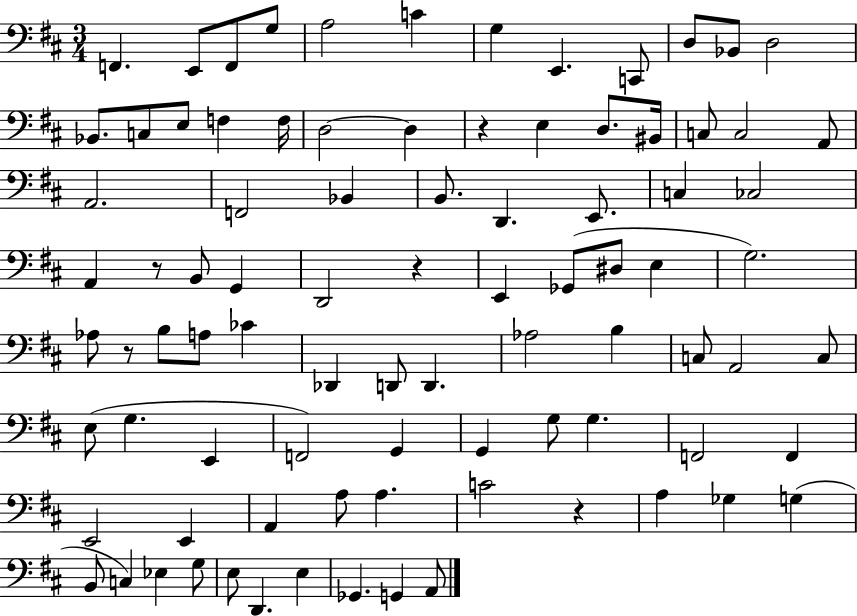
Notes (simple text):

F2/q. E2/e F2/e G3/e A3/h C4/q G3/q E2/q. C2/e D3/e Bb2/e D3/h Bb2/e. C3/e E3/e F3/q F3/s D3/h D3/q R/q E3/q D3/e. B#2/s C3/e C3/h A2/e A2/h. F2/h Bb2/q B2/e. D2/q. E2/e. C3/q Cb3/h A2/q R/e B2/e G2/q D2/h R/q E2/q Gb2/e D#3/e E3/q G3/h. Ab3/e R/e B3/e A3/e Cb4/q Db2/q D2/e D2/q. Ab3/h B3/q C3/e A2/h C3/e E3/e G3/q. E2/q F2/h G2/q G2/q G3/e G3/q. F2/h F2/q E2/h E2/q A2/q A3/e A3/q. C4/h R/q A3/q Gb3/q G3/q B2/e C3/q Eb3/q G3/e E3/e D2/q. E3/q Gb2/q. G2/q A2/e